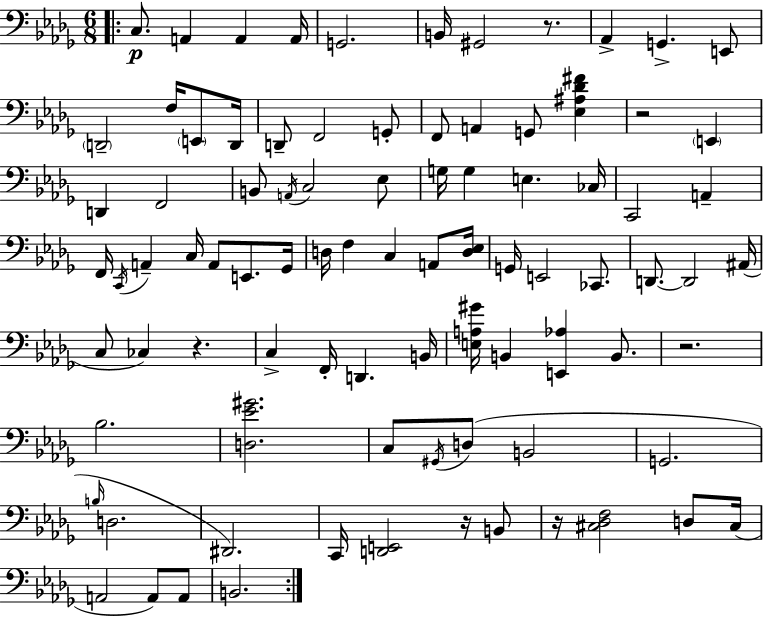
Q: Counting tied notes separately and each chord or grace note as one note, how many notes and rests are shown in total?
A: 88